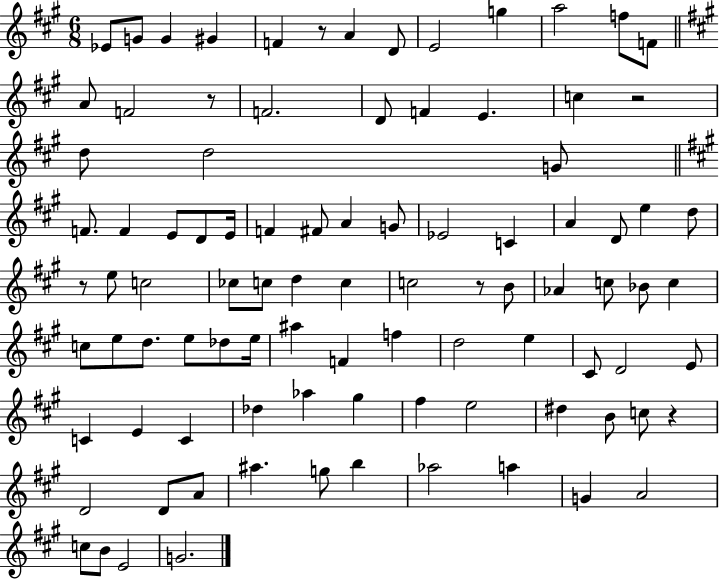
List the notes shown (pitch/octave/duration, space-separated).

Eb4/e G4/e G4/q G#4/q F4/q R/e A4/q D4/e E4/h G5/q A5/h F5/e F4/e A4/e F4/h R/e F4/h. D4/e F4/q E4/q. C5/q R/h D5/e D5/h G4/e F4/e. F4/q E4/e D4/e E4/s F4/q F#4/e A4/q G4/e Eb4/h C4/q A4/q D4/e E5/q D5/e R/e E5/e C5/h Cb5/e C5/e D5/q C5/q C5/h R/e B4/e Ab4/q C5/e Bb4/e C5/q C5/e E5/e D5/e. E5/e Db5/e E5/s A#5/q F4/q F5/q D5/h E5/q C#4/e D4/h E4/e C4/q E4/q C4/q Db5/q Ab5/q G#5/q F#5/q E5/h D#5/q B4/e C5/e R/q D4/h D4/e A4/e A#5/q. G5/e B5/q Ab5/h A5/q G4/q A4/h C5/e B4/e E4/h G4/h.